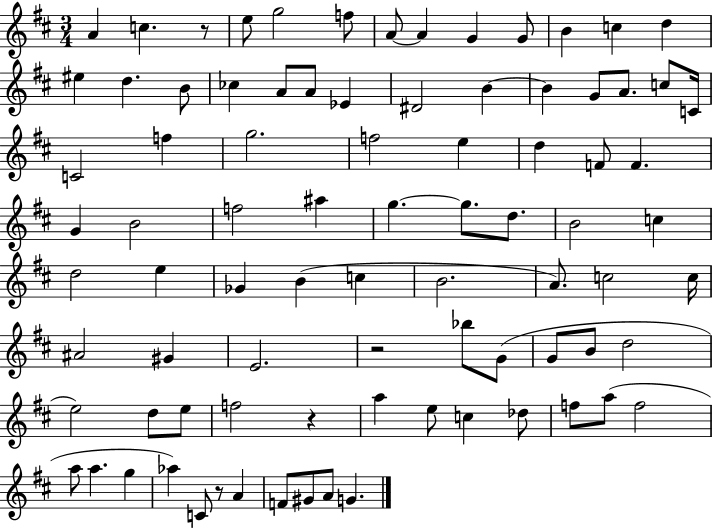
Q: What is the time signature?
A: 3/4